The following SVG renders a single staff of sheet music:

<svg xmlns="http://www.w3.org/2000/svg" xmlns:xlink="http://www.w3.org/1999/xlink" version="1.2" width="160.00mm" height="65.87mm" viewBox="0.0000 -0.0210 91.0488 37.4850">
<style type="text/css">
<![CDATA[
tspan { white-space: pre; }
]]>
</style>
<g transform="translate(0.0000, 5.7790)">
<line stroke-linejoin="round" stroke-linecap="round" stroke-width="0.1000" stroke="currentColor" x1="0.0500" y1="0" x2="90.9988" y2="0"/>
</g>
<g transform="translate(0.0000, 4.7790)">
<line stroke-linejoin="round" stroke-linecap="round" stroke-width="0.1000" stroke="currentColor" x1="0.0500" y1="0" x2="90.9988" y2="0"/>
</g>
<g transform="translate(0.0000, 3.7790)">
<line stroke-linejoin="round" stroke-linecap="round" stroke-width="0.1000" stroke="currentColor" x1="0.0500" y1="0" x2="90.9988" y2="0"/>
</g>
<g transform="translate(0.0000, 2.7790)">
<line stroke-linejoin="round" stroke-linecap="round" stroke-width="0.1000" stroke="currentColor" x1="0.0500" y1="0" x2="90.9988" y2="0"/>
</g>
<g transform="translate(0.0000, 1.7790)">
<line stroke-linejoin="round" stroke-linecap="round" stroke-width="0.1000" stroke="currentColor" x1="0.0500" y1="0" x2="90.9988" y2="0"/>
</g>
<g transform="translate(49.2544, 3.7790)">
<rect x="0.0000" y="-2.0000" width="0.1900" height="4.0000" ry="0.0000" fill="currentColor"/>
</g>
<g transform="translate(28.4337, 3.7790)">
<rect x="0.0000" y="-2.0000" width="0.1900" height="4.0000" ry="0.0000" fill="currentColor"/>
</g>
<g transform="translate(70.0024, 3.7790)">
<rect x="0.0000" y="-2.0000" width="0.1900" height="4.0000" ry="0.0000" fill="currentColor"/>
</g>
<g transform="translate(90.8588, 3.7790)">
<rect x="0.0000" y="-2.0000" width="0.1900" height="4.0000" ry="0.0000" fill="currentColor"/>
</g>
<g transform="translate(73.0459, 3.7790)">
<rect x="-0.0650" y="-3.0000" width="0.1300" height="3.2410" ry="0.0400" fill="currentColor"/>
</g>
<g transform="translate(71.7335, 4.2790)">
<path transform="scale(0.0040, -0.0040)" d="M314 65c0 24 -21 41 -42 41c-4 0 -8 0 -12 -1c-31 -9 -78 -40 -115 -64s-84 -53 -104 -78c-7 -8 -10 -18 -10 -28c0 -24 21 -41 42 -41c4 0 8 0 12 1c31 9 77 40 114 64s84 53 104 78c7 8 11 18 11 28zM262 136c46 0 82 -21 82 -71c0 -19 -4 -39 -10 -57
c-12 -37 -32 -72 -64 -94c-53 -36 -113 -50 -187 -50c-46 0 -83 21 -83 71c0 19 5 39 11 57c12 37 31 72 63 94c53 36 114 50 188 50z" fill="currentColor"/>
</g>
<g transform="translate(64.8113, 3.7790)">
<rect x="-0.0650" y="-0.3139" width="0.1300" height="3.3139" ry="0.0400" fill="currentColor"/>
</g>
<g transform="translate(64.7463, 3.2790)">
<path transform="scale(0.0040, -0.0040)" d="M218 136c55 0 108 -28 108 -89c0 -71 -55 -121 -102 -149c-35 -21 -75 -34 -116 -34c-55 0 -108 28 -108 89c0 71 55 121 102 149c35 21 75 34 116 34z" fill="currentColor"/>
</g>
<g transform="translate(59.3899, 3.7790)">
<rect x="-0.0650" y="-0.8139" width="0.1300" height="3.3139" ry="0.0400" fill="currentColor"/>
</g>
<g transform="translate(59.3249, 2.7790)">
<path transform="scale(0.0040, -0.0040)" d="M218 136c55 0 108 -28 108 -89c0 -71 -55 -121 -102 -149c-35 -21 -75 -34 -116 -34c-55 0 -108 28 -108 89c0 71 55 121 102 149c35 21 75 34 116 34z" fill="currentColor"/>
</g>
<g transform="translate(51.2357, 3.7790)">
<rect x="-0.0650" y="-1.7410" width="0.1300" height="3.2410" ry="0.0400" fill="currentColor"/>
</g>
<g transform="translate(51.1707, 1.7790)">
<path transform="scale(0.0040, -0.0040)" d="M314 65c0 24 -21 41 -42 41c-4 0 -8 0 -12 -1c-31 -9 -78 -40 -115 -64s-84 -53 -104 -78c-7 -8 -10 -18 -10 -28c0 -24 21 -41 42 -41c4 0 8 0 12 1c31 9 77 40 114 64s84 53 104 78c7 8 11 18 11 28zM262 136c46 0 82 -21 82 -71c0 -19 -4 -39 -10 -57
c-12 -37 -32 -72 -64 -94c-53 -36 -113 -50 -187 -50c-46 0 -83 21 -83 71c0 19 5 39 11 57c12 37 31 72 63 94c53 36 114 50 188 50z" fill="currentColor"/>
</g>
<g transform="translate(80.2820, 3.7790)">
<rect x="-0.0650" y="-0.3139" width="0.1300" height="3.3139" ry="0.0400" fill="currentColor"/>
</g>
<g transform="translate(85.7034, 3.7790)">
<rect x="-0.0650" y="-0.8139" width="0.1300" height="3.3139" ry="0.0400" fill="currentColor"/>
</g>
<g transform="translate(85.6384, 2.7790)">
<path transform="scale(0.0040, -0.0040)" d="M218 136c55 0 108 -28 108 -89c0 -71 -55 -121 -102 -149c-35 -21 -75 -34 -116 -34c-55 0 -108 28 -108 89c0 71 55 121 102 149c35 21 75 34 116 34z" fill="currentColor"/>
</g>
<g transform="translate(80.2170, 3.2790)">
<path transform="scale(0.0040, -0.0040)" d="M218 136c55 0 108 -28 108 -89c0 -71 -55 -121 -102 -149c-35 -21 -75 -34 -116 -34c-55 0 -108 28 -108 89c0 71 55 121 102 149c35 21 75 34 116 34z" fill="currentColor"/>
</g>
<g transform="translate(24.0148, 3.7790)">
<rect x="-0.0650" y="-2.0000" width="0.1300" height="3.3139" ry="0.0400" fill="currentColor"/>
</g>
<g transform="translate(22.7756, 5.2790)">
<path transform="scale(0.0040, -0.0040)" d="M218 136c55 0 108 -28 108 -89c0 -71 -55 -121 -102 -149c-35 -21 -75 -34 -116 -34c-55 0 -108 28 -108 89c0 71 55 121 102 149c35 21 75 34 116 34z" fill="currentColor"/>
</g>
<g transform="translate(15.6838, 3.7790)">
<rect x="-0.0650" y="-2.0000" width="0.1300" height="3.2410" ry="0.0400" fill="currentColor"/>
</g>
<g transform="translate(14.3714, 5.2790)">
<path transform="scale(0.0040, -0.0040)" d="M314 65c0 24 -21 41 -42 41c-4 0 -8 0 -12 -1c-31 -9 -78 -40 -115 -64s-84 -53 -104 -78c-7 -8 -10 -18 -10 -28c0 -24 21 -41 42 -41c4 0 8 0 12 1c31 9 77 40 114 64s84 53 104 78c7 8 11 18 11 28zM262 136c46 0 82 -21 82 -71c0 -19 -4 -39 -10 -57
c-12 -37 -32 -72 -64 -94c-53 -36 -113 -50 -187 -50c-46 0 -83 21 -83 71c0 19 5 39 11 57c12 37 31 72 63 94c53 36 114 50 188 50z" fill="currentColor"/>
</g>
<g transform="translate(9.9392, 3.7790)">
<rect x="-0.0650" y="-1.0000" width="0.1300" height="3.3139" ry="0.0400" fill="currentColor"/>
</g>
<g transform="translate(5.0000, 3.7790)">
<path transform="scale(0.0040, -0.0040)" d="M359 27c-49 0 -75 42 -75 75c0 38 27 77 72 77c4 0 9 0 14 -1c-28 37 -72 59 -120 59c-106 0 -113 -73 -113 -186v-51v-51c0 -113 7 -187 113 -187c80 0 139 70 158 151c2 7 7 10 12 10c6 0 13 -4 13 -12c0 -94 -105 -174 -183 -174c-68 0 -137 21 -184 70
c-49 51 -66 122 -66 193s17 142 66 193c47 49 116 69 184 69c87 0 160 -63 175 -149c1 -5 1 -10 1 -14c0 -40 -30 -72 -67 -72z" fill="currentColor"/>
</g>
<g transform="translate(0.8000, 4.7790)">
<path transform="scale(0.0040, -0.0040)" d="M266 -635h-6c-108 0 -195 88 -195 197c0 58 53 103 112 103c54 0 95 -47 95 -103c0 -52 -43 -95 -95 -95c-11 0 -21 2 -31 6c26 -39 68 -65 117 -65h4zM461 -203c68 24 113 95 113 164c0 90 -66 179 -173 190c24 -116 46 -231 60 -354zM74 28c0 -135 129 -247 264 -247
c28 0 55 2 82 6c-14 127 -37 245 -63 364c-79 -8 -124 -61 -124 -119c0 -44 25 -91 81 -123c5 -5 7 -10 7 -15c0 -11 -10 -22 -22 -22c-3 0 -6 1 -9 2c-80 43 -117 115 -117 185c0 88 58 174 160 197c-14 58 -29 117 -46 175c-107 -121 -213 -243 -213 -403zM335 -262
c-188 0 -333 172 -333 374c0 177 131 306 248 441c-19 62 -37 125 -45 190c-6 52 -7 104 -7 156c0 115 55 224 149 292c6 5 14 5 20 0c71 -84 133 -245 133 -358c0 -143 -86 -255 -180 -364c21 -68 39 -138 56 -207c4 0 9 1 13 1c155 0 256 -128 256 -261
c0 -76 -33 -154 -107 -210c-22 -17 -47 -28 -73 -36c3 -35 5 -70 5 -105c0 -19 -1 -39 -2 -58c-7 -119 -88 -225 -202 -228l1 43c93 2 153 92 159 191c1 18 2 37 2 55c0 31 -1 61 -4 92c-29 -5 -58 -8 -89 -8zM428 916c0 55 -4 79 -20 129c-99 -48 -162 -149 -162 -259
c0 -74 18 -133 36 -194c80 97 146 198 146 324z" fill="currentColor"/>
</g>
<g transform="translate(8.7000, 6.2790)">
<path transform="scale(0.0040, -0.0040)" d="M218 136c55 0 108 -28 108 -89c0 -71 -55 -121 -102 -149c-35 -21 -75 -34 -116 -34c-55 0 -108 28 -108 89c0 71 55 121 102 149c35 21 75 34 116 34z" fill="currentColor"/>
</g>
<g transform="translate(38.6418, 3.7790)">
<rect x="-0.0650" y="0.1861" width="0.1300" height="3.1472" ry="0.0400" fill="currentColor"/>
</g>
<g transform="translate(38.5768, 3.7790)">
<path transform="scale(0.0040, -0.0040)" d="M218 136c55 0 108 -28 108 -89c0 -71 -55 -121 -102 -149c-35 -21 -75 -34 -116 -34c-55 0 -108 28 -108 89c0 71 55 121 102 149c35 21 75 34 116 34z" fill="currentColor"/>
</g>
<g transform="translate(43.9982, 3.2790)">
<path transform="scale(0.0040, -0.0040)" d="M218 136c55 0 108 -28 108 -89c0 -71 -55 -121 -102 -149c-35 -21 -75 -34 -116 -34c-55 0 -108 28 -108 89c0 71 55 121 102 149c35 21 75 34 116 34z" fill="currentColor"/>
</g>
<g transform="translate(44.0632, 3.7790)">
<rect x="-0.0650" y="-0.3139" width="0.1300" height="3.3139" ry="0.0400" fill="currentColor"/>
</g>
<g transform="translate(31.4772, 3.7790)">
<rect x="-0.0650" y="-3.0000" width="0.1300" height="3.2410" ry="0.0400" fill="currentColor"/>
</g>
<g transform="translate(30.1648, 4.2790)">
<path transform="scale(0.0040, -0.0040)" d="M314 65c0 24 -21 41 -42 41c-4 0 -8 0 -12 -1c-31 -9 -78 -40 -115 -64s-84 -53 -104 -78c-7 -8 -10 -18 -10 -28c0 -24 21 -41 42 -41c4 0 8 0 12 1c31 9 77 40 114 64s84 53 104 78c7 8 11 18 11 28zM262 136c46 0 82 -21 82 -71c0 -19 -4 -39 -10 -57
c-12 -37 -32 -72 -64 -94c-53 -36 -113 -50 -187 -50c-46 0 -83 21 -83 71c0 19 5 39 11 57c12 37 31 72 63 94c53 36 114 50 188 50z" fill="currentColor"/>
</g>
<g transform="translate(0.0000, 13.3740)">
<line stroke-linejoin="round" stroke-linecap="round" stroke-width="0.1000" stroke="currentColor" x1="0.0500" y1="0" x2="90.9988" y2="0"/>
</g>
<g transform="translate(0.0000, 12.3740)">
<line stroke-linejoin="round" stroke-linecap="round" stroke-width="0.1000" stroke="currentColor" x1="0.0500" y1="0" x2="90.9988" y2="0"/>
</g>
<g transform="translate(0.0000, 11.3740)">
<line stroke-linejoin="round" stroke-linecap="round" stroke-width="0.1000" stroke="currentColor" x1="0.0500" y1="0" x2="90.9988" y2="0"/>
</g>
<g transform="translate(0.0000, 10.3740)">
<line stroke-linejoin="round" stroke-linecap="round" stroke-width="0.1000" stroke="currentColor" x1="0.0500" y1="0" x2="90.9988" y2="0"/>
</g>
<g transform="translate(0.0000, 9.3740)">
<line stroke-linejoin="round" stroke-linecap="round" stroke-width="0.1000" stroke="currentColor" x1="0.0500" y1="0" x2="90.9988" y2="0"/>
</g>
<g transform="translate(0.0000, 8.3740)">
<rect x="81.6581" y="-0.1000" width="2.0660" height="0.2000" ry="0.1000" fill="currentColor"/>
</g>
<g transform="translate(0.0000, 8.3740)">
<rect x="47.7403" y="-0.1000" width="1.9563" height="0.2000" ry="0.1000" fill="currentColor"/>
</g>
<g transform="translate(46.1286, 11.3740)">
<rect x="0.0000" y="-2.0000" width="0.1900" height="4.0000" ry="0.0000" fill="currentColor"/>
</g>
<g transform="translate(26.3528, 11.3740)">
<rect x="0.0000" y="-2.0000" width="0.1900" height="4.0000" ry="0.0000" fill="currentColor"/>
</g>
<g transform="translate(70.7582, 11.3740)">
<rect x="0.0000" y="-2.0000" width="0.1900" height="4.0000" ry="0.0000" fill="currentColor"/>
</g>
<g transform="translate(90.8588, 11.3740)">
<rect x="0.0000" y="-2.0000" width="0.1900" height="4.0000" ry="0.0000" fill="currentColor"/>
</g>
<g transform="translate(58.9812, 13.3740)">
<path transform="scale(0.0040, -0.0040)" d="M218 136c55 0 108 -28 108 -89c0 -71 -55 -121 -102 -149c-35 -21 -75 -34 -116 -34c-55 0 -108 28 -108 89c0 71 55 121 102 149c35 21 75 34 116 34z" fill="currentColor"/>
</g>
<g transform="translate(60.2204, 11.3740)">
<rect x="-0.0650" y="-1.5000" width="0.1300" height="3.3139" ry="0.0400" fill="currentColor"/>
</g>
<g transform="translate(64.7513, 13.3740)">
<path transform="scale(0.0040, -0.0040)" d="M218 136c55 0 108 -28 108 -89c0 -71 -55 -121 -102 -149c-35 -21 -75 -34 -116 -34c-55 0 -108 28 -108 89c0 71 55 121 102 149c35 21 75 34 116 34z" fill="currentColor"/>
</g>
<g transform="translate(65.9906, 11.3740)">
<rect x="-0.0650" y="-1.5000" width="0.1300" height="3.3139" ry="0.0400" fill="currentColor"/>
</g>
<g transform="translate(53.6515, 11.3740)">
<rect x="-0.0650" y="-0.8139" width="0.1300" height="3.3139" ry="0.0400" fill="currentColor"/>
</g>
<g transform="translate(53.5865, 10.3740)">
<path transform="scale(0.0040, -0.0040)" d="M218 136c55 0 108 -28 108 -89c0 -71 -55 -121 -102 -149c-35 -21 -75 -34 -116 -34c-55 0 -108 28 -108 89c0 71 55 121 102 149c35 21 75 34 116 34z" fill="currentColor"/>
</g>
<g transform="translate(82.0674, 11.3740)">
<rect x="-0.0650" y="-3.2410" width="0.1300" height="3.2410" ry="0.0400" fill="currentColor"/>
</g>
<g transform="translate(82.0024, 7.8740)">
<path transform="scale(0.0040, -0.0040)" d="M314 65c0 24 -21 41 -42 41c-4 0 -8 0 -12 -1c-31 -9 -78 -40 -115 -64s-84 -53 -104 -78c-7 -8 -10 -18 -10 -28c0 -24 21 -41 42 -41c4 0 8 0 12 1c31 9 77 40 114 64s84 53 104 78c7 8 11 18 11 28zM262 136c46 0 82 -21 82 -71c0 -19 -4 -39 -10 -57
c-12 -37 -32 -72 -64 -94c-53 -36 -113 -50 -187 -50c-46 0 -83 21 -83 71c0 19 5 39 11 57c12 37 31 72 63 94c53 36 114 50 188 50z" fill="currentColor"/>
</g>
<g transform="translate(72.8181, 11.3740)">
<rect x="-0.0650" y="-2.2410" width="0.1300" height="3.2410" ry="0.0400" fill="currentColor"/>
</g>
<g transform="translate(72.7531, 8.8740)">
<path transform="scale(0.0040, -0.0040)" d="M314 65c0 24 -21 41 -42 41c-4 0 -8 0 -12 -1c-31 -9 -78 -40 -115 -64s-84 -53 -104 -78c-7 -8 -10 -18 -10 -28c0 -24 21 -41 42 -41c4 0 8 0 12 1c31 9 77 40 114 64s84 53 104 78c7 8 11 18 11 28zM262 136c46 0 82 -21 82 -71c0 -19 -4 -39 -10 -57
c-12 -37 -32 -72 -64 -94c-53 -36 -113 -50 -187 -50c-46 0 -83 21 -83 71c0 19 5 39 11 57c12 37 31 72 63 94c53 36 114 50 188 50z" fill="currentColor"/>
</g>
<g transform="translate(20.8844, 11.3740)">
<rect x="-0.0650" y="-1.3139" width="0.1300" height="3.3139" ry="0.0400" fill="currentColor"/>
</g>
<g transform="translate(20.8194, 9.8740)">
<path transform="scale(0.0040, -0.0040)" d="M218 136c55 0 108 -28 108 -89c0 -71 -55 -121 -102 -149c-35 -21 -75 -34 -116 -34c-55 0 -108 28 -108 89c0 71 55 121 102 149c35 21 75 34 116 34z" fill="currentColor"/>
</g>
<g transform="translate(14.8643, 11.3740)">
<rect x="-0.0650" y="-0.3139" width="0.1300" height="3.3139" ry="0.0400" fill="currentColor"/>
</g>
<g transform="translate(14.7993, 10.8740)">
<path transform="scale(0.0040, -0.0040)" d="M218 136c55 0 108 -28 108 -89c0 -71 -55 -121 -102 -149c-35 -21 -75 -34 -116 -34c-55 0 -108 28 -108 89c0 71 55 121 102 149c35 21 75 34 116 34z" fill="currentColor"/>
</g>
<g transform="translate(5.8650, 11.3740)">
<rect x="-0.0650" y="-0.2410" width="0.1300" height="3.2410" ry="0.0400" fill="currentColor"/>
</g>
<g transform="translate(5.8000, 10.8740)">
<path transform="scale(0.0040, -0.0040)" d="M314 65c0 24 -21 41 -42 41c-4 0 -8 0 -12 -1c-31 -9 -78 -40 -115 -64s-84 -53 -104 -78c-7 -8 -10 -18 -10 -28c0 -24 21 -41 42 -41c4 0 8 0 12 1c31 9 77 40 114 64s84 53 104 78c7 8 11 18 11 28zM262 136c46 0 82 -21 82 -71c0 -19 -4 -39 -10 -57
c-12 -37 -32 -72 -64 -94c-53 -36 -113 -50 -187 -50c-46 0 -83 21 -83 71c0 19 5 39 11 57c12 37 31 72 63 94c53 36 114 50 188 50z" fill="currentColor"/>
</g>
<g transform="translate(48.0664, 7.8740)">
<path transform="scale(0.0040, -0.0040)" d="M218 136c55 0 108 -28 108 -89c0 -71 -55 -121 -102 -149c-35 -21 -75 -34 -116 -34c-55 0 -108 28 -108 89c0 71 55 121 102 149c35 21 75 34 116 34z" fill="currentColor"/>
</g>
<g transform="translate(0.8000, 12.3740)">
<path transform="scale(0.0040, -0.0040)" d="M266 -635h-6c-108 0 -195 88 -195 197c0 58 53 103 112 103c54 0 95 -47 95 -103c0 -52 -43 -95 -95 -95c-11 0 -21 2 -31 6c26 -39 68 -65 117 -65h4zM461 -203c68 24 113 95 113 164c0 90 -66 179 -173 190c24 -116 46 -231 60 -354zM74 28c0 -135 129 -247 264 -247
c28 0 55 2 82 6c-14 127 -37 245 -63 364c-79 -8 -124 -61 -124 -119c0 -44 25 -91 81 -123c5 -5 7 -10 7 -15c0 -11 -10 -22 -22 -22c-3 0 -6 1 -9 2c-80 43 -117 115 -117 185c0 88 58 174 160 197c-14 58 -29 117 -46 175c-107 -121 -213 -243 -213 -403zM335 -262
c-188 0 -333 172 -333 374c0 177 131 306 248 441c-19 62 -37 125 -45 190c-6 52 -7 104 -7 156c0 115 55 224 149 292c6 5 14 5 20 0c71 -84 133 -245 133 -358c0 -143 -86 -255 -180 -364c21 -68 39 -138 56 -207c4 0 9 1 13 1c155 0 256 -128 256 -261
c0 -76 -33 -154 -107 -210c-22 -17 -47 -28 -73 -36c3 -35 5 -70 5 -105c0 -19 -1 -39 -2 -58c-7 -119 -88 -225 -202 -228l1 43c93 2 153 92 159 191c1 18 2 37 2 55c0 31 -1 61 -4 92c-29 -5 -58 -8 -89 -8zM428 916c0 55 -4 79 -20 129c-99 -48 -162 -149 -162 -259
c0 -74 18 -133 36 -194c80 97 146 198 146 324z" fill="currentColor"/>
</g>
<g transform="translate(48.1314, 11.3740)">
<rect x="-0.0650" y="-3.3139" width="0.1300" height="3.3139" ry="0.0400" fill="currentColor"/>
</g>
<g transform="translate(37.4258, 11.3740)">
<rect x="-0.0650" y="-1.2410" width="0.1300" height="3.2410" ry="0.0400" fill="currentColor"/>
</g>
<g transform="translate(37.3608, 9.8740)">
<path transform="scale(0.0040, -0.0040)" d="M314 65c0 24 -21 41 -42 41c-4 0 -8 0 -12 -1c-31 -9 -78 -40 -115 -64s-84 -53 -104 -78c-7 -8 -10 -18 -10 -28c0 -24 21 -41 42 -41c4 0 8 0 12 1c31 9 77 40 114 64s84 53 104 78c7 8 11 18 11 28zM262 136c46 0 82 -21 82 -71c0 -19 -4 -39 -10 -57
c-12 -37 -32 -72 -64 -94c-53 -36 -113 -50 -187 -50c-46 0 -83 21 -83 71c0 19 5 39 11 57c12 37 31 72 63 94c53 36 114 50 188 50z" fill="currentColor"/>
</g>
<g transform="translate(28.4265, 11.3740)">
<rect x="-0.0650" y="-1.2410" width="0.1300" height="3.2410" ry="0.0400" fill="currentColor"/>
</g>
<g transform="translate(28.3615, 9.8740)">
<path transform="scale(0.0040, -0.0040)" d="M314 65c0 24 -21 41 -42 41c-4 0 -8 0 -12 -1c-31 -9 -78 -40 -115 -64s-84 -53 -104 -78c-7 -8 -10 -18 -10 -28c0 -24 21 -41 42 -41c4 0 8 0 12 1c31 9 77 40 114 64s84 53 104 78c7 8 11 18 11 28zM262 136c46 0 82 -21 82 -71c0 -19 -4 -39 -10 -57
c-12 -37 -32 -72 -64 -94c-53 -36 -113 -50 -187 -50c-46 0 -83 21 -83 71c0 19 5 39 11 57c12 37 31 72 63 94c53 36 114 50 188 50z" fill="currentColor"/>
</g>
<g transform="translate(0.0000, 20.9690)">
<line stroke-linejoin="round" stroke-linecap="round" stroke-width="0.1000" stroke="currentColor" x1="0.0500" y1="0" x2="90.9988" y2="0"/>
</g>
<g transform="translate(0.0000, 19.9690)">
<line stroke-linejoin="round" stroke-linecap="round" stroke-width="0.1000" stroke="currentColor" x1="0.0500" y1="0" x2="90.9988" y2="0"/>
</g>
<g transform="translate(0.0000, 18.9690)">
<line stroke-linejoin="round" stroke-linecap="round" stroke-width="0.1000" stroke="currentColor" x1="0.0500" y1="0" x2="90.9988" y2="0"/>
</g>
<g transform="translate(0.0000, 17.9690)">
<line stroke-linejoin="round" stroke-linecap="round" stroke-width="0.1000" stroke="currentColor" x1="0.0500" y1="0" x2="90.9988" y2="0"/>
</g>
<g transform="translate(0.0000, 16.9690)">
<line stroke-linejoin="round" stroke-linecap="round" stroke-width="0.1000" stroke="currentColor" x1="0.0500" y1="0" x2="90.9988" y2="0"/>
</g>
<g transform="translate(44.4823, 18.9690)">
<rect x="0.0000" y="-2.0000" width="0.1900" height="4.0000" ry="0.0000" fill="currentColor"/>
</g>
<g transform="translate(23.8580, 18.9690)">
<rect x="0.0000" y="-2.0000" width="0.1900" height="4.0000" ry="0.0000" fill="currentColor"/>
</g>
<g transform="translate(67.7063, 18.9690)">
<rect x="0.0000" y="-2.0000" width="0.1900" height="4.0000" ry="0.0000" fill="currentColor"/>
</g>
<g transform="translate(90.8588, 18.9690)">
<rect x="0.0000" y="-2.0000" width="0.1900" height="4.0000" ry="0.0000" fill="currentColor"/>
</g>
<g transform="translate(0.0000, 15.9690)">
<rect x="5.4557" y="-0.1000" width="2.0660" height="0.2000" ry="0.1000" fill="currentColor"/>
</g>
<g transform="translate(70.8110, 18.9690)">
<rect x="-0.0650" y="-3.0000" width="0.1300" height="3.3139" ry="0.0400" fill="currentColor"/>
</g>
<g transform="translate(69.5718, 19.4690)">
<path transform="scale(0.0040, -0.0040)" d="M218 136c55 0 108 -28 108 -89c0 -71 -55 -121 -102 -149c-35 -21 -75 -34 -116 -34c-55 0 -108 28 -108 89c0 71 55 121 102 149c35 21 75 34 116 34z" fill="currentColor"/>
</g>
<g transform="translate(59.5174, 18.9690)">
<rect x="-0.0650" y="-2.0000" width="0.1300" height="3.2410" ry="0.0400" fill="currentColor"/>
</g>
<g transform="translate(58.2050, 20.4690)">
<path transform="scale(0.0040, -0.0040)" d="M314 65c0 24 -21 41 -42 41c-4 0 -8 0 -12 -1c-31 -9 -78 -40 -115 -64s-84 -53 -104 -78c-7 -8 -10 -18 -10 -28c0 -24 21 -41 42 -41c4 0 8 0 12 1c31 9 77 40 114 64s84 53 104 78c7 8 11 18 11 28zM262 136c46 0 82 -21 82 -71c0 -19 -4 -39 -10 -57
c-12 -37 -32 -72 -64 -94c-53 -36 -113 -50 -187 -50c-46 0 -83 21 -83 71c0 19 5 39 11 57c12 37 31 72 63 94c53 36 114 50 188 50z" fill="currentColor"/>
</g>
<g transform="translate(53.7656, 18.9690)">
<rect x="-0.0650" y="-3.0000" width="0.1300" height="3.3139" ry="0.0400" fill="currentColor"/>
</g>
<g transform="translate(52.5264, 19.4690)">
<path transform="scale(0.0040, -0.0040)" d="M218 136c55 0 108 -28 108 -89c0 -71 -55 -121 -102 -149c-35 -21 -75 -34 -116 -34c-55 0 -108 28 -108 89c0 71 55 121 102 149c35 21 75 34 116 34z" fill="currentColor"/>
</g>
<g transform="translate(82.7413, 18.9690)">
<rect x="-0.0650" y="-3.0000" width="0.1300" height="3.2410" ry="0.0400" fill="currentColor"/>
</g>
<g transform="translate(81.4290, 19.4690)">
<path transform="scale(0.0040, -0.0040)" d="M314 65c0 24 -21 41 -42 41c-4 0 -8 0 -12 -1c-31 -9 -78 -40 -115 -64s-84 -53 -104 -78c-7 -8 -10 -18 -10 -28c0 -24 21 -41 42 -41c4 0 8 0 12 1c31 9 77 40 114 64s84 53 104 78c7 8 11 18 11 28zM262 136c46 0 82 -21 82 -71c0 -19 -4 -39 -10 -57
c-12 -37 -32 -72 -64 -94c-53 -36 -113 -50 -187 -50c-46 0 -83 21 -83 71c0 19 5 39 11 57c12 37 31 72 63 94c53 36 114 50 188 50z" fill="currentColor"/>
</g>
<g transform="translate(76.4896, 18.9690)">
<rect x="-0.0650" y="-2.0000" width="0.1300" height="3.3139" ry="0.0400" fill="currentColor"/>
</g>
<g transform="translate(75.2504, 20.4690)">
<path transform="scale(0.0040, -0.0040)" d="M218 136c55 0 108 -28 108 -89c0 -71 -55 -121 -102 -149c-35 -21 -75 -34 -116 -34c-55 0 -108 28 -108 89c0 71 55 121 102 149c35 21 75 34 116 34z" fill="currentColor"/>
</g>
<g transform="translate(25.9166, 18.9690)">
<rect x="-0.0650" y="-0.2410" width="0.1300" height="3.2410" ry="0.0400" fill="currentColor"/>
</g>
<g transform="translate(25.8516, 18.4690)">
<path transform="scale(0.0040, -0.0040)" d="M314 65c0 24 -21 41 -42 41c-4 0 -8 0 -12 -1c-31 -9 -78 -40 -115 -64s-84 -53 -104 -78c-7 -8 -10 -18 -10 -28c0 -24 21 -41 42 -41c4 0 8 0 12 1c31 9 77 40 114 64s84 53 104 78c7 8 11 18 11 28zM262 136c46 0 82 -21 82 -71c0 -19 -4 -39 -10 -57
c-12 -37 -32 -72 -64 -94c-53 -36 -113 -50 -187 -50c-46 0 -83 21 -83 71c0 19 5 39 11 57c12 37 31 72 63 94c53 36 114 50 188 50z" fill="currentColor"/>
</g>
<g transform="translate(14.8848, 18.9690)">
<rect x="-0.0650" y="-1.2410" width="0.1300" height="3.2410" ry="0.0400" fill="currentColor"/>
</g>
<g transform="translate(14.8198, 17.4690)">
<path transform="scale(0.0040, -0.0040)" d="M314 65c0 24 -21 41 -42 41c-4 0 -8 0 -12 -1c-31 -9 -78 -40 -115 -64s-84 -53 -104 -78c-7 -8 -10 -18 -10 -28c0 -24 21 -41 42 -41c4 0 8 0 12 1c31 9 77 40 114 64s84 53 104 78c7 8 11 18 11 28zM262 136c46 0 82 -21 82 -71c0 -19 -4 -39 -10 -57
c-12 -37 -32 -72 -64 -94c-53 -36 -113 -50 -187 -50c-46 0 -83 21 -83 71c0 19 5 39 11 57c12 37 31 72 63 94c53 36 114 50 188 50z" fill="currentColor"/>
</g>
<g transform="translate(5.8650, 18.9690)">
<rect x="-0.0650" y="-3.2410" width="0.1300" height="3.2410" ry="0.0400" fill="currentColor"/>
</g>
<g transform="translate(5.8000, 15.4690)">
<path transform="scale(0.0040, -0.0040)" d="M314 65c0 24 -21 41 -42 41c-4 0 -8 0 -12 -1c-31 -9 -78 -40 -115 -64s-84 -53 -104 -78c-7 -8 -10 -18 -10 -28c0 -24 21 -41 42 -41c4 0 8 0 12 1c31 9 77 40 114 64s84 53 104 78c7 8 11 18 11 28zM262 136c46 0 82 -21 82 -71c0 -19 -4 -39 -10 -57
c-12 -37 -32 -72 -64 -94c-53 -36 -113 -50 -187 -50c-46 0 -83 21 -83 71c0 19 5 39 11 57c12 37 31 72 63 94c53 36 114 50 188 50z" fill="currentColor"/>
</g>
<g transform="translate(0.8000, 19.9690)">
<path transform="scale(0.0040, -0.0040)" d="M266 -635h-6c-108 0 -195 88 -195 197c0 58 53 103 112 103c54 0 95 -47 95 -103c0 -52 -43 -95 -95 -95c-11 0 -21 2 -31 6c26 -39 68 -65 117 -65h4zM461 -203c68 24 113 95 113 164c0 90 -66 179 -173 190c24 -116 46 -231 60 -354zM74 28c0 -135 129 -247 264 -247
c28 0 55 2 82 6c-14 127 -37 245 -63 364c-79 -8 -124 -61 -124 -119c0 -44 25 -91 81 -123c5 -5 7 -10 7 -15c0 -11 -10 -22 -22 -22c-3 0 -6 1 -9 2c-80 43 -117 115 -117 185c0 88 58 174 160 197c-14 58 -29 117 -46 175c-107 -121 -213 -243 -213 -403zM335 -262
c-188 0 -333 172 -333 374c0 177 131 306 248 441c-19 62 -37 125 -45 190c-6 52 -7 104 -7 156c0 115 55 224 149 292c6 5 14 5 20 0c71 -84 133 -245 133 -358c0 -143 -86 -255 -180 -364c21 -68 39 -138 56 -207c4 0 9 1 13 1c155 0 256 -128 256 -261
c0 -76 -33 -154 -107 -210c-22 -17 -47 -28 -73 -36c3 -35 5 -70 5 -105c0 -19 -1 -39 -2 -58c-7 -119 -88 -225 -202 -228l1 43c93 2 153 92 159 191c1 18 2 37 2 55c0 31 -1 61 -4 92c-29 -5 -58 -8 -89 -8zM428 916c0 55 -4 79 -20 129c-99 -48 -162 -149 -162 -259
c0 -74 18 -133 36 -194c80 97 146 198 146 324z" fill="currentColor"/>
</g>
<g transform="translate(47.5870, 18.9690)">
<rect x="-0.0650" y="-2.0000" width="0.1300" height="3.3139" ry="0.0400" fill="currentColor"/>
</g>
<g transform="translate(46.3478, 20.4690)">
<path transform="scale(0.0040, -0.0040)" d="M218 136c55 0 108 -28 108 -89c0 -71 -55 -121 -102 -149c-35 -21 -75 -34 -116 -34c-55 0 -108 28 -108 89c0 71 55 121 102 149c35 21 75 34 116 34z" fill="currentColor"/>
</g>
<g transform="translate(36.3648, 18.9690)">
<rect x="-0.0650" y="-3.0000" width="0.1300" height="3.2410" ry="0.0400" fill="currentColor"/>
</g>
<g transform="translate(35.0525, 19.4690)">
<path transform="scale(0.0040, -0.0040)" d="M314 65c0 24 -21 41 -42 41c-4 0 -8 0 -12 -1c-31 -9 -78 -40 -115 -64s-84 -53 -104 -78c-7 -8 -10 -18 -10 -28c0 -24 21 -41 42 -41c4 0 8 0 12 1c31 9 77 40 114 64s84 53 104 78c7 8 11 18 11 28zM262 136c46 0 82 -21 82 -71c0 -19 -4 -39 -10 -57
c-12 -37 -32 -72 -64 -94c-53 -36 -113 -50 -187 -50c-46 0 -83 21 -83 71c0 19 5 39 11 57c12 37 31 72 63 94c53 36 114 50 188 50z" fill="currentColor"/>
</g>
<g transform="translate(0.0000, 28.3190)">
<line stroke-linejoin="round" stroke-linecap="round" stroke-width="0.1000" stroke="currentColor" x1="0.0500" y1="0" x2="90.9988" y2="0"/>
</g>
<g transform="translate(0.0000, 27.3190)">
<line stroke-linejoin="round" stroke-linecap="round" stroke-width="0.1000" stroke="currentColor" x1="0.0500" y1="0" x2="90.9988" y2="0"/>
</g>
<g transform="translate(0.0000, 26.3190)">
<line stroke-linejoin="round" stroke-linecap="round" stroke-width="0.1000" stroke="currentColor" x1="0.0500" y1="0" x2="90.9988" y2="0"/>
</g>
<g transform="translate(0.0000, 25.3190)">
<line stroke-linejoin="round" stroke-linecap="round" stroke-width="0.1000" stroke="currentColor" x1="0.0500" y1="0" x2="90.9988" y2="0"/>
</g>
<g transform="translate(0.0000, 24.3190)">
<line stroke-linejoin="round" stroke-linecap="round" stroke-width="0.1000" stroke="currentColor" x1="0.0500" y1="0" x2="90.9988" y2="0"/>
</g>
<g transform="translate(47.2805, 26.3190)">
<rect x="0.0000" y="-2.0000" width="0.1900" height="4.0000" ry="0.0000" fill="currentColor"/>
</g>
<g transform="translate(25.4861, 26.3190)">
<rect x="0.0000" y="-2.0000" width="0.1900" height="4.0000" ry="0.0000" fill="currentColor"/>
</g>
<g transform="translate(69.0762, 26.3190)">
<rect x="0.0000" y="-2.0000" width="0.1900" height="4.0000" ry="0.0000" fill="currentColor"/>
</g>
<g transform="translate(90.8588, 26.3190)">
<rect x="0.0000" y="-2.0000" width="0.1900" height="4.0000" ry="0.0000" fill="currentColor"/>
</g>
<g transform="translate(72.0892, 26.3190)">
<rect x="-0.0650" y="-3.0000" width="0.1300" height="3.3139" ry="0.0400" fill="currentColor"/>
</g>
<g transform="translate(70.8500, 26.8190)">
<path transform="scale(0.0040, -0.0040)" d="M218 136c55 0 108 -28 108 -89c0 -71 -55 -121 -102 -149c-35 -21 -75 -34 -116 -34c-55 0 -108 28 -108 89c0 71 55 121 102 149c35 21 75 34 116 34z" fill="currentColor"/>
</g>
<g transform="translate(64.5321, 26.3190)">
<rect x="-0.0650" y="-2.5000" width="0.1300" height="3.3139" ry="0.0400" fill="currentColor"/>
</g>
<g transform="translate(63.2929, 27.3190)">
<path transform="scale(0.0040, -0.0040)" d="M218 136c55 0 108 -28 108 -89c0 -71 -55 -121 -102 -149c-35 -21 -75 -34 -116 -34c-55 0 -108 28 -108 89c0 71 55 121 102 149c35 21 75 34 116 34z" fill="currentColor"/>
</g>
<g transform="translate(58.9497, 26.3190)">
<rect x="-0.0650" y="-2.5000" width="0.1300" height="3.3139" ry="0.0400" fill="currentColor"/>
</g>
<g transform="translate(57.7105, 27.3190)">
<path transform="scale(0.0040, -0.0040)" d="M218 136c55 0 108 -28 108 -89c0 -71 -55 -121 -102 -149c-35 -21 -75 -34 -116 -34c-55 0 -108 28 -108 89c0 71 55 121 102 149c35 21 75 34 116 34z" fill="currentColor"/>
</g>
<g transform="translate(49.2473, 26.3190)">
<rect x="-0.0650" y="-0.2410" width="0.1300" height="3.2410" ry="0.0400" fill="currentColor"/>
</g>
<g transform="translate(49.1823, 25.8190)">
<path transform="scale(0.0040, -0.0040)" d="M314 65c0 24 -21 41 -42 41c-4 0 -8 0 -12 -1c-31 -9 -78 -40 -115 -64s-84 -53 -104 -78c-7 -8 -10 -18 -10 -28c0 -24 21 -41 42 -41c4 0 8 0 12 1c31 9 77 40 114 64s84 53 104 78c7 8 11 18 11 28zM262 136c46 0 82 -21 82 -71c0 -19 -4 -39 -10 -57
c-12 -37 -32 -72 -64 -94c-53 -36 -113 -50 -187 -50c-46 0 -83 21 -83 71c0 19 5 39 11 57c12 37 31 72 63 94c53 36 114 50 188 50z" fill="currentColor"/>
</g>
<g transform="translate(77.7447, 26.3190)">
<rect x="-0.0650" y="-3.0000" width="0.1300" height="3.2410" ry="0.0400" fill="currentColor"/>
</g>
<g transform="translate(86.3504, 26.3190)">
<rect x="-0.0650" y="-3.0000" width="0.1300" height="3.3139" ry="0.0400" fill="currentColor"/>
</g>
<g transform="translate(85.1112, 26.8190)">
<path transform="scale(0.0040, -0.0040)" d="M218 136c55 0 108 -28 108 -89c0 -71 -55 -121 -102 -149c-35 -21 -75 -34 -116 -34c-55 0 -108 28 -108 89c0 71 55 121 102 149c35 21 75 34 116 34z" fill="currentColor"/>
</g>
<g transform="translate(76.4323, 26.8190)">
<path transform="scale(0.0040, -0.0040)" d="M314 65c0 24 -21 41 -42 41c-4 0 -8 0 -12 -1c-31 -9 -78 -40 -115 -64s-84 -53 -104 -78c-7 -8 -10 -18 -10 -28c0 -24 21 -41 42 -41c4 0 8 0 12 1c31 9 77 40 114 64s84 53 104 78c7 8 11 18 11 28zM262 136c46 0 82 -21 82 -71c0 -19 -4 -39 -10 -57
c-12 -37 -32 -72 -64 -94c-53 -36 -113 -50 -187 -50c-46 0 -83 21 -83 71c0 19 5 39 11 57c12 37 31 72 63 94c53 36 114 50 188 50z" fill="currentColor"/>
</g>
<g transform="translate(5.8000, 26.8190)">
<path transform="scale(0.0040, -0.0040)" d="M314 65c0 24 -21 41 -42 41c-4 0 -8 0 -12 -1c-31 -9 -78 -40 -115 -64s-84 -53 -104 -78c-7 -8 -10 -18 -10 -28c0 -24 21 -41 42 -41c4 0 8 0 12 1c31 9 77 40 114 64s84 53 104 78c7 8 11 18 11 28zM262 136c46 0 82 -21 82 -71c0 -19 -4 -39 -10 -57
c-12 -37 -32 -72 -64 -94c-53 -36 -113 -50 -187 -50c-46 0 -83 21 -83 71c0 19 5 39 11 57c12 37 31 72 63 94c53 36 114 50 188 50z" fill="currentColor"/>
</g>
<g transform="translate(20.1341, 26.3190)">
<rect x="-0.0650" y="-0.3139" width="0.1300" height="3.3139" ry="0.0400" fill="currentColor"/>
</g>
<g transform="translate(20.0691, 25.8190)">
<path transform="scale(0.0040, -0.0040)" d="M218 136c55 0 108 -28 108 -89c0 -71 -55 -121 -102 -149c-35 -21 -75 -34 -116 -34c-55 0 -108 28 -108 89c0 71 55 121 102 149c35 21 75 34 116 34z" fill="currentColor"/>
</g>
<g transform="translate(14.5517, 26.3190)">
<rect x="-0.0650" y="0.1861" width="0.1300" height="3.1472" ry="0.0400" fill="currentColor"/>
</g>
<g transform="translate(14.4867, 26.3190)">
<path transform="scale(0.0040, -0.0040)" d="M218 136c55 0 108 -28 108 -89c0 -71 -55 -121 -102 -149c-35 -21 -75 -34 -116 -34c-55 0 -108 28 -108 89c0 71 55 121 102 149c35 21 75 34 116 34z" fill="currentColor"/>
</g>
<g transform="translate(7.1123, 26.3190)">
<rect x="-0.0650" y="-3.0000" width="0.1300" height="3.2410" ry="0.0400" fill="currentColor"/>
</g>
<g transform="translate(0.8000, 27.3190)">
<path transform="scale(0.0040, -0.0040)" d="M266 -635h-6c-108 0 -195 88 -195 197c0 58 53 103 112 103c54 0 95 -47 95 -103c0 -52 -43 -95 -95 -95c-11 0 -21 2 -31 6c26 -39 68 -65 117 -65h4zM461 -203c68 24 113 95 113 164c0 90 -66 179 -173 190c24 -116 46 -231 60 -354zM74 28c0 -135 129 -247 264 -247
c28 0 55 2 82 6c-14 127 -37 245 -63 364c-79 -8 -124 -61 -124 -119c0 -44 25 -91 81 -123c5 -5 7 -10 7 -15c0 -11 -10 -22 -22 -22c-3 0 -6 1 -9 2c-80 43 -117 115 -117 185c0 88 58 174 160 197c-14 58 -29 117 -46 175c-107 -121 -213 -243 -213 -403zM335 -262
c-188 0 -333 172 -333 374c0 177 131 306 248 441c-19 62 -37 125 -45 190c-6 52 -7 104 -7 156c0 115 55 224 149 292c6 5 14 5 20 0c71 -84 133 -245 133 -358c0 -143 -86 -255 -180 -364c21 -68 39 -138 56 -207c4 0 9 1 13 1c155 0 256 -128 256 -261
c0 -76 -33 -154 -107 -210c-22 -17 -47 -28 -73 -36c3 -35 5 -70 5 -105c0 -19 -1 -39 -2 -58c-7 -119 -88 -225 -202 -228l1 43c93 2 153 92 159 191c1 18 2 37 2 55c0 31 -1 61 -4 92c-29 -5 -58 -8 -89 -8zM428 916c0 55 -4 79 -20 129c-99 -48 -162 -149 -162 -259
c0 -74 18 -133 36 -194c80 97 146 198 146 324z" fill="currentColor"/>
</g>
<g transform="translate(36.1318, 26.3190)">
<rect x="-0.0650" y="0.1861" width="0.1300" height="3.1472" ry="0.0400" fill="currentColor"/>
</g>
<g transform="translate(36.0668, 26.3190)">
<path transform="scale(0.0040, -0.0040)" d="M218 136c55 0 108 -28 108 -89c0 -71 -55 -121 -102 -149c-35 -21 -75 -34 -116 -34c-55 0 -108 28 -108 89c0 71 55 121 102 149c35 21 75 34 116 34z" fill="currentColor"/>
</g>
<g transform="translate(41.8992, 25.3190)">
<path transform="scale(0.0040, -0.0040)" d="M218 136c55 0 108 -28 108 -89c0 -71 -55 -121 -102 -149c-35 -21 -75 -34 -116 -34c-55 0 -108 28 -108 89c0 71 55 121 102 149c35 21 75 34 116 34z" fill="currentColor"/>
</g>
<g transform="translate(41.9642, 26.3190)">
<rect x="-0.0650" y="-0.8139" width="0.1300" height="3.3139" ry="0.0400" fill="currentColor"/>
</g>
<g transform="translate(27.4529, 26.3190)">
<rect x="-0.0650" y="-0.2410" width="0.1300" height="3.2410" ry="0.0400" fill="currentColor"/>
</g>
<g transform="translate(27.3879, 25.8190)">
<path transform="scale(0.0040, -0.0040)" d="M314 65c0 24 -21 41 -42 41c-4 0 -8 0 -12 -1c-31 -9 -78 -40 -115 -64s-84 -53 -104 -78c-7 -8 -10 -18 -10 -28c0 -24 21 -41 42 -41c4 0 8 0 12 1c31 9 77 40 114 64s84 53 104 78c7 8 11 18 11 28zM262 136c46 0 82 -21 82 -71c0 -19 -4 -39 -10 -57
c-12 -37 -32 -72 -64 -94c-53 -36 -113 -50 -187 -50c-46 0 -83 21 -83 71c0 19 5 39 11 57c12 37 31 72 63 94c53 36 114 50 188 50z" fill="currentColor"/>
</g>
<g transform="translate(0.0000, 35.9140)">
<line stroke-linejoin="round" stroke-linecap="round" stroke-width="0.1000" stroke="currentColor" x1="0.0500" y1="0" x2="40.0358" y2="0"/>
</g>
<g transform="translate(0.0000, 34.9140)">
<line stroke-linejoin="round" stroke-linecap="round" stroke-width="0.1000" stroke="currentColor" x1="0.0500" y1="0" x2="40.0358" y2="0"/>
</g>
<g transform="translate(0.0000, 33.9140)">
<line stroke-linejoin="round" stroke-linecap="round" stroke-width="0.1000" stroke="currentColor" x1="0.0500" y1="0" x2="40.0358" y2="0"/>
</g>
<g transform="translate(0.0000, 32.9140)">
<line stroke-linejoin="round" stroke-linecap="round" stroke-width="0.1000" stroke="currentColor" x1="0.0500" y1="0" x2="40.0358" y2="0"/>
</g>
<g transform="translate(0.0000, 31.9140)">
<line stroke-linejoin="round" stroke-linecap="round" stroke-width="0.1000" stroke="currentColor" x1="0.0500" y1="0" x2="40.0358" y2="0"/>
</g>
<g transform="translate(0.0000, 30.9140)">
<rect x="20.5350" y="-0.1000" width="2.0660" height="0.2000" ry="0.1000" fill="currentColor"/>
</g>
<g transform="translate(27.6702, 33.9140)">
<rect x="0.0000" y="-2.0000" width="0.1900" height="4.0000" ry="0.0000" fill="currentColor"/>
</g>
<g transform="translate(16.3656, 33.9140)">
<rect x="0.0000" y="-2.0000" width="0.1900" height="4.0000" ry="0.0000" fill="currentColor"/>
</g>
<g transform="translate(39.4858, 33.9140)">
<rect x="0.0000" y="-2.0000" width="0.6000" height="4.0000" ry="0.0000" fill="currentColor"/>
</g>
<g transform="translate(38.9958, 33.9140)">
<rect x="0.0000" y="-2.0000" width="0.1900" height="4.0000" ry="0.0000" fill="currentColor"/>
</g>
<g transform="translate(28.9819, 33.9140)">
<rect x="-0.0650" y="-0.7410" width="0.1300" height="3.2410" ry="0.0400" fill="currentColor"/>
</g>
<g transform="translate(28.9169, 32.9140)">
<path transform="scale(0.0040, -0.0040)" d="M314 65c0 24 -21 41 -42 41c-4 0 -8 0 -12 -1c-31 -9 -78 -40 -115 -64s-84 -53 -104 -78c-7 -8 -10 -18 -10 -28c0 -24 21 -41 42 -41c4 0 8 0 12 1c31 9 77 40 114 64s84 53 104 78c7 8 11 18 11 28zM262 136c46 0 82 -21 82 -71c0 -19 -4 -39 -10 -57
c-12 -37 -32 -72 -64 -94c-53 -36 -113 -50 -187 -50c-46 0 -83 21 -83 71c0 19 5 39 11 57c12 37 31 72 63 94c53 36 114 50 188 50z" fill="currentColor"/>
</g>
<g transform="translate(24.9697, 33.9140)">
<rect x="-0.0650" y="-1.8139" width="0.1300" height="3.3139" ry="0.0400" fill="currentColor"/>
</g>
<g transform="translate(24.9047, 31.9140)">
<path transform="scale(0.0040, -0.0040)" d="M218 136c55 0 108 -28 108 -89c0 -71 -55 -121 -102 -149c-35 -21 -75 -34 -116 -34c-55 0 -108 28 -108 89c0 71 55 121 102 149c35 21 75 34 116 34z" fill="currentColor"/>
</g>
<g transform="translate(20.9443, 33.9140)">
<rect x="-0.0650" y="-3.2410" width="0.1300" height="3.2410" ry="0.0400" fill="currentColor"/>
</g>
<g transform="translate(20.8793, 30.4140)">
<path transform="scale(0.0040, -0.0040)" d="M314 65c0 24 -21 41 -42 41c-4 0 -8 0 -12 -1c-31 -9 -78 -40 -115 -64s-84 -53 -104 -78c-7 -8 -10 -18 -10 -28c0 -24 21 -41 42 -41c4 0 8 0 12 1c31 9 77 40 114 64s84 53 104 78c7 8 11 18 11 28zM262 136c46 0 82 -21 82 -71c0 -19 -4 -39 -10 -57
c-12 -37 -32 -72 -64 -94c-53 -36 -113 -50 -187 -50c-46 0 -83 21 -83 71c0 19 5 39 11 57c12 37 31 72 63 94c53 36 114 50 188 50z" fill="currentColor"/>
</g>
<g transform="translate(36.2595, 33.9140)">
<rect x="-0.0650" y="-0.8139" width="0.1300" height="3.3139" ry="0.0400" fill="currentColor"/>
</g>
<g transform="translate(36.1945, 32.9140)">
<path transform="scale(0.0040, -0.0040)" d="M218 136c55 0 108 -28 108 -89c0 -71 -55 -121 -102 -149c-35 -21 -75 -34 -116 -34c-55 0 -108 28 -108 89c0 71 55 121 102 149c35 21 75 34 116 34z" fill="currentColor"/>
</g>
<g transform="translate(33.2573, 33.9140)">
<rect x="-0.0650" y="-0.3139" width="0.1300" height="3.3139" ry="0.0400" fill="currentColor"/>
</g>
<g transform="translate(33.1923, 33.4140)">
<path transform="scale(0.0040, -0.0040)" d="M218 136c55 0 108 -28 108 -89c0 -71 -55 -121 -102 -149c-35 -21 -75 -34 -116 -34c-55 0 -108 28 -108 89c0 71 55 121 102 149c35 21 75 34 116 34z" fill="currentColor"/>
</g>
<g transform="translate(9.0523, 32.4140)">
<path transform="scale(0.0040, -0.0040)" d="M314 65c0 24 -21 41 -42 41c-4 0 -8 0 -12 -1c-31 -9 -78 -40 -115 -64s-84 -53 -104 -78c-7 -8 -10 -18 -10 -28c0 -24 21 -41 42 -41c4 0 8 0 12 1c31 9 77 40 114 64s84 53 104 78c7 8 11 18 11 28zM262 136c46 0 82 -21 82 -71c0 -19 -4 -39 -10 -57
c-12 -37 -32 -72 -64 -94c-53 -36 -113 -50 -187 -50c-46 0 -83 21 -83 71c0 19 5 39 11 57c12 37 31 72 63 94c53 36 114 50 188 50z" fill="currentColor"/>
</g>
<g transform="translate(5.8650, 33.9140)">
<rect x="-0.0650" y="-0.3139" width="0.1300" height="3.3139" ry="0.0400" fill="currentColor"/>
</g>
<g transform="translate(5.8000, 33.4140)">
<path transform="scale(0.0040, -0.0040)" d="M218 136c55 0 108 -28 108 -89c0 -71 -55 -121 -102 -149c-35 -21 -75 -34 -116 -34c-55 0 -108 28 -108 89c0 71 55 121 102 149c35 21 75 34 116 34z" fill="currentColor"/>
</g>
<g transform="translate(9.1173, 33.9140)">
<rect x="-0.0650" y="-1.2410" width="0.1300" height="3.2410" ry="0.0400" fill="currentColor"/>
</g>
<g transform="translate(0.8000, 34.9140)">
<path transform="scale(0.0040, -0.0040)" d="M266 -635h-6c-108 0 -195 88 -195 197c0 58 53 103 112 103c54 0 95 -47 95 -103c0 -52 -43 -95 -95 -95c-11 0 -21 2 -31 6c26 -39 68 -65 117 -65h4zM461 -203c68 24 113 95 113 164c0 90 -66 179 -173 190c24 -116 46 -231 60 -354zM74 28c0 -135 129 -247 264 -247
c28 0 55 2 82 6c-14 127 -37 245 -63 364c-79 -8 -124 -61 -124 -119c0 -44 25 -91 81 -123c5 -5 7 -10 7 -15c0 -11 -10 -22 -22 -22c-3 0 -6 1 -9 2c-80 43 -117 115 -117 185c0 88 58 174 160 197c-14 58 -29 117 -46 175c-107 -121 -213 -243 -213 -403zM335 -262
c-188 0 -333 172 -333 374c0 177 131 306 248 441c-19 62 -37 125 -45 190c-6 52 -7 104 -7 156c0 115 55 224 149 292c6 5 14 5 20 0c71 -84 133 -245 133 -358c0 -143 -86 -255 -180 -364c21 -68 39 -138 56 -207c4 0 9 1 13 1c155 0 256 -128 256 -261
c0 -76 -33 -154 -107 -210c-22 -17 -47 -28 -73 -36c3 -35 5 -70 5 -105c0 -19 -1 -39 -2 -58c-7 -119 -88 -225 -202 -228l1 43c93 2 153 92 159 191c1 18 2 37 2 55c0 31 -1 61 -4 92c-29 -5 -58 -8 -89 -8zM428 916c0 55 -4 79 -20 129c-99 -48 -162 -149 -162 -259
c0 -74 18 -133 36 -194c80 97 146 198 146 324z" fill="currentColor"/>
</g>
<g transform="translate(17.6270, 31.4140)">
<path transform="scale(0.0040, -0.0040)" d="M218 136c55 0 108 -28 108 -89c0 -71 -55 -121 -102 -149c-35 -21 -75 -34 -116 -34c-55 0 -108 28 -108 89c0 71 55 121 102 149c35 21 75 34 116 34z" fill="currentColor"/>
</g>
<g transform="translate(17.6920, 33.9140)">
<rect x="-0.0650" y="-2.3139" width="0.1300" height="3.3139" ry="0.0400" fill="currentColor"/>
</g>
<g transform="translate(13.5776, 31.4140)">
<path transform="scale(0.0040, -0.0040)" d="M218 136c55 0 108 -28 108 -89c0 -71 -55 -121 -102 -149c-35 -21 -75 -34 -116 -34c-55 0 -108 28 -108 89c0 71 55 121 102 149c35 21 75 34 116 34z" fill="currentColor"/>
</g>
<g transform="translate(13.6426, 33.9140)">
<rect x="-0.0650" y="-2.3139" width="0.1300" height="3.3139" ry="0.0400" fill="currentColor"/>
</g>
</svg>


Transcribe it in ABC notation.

X:1
T:
M:C
L:1/8
K:C
D2 F4 F2 | A4 B2 c2 | f4 d2 c2 | A4 c2 d2 |
c4 c2 e2 | e4 e4 | b2 d2 E2 E2 | g4 b4 |
b4 e4 | c4 A4 | F2 A2 F4 | A2 F2 A4 |
A4 B2 c2 | c4 B2 d2 | c4 G2 G2 | A2 A4 A2 |
c2 e4 g2 | g2 b4 f2 | d4 c2 d2 |]